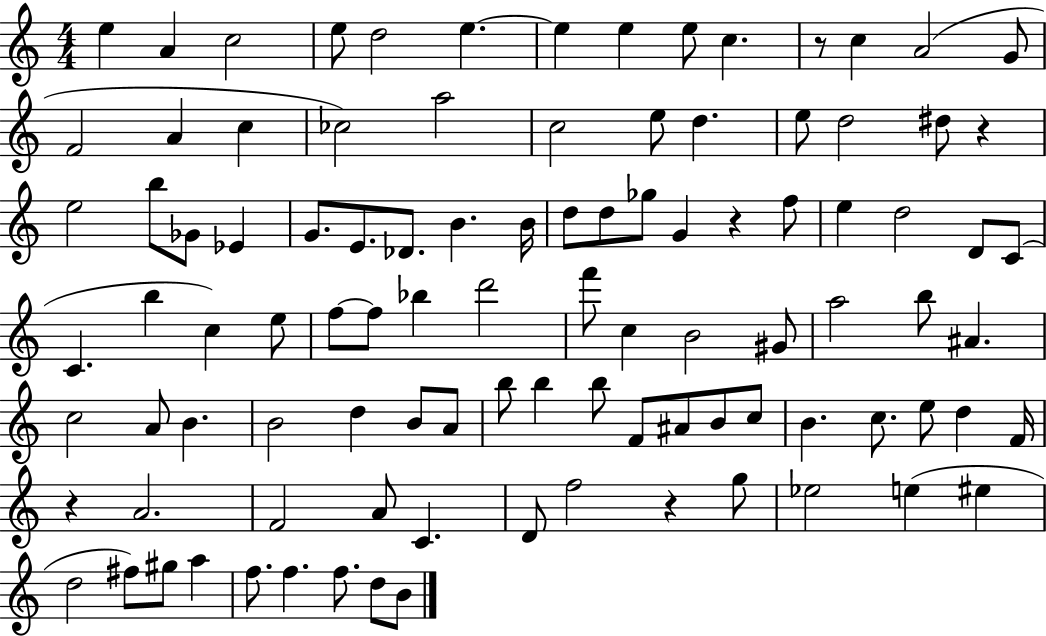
X:1
T:
M:4/4
L:1/8
K:C
e2 A2 c4 | e d4 e3- | e2 e2 e c3 | z c2 (A4 G |
F4 A2 c2 | _c4) a4 | c4 e d3 | e d4 ^d z2 |
e4 b _G _E2 | G3/2 E3/2 _D3/2 B3 B/2 | d d _g =G2 z2 f | e2 d4 D (C |
C3 b2 c2) e | f- f _b2 d'4 | f' c2 B4 ^G | a4 b ^A3 |
c4 A B3 | B4 d2 B A | b b2 b F ^A B c | B3 c3/2 e d2 F/2 |
z2 A6 | F4 A C3 | D f4 z2 g | _e4 (=e2 ^e2 |
d4 ^f) ^g a2 | f3/2 f3 f3/2 d B |]